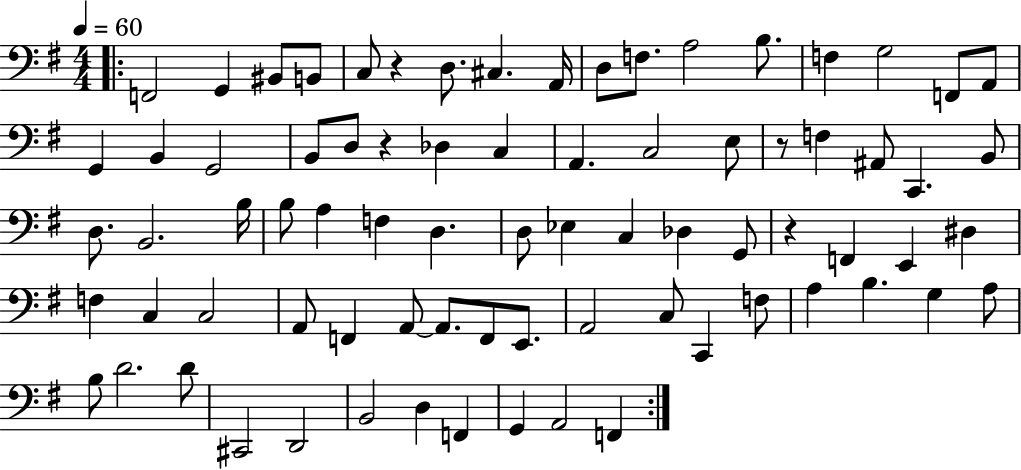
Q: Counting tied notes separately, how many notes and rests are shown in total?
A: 77